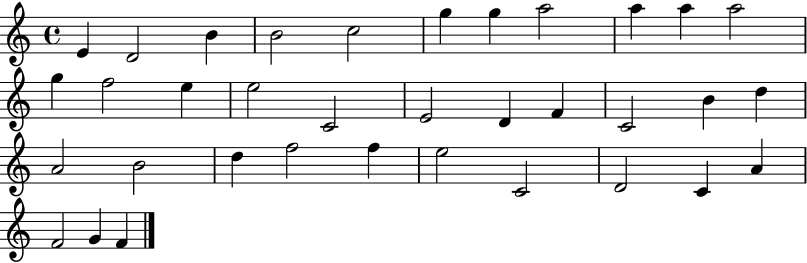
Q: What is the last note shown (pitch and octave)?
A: F4